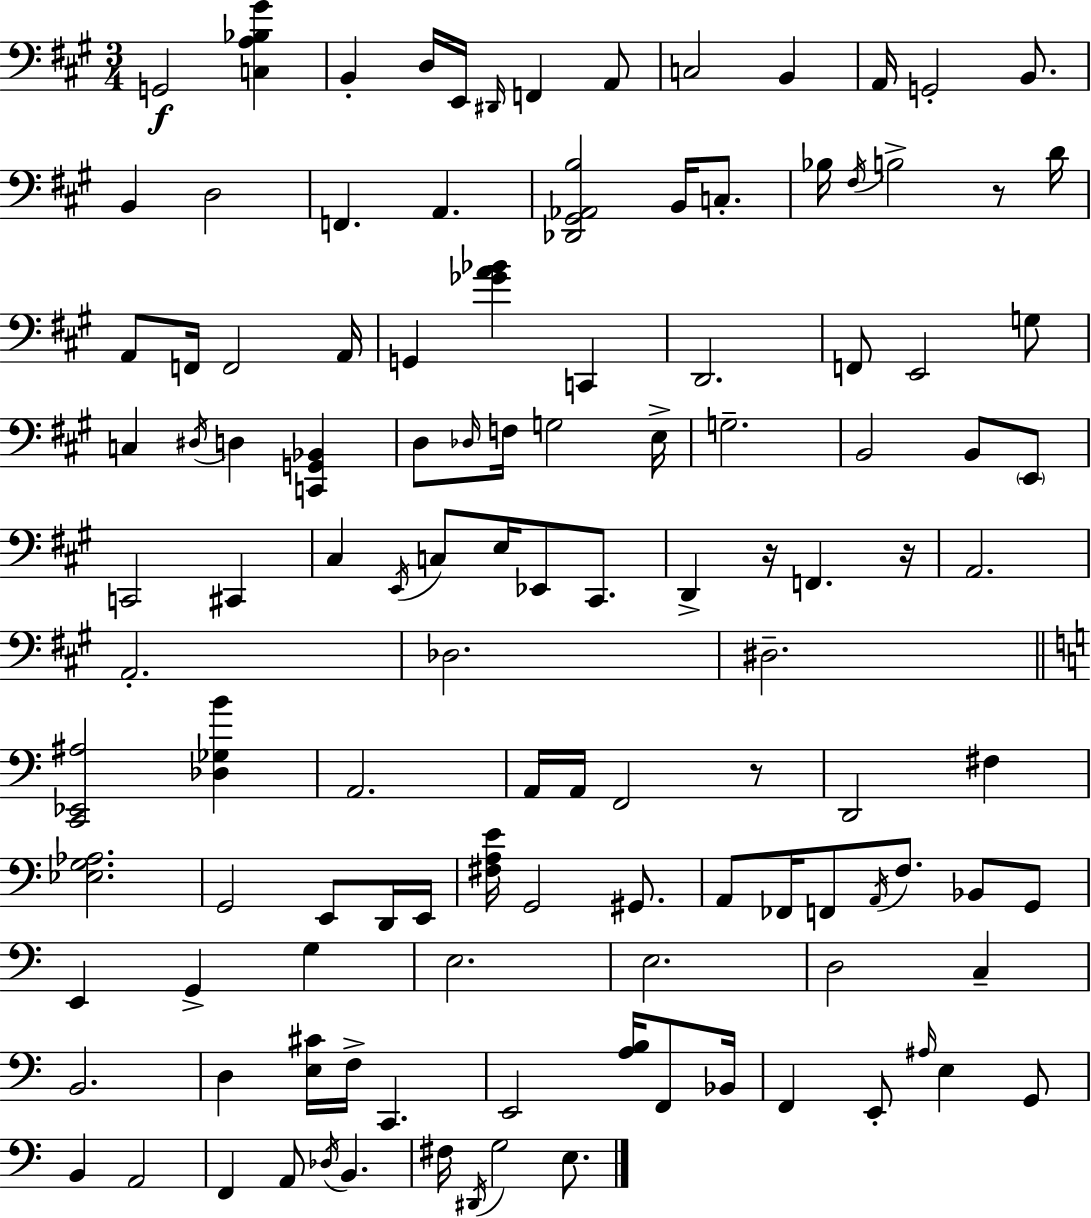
{
  \clef bass
  \numericTimeSignature
  \time 3/4
  \key a \major
  g,2\f <c a bes gis'>4 | b,4-. d16 e,16 \grace { dis,16 } f,4 a,8 | c2 b,4 | a,16 g,2-. b,8. | \break b,4 d2 | f,4. a,4. | <des, gis, aes, b>2 b,16 c8.-. | bes16 \acciaccatura { fis16 } b2-> r8 d'16 | \break a,8 f,16 f,2 a,16 | g,4 <ges' a' bes'>4 c,4 | d,2. | f,8 e,2 g8 | \break c4 \acciaccatura { dis16 } d4 <c, g, bes,>4 | d8 \grace { des16 } f16 g2 e16-> | g2.-- | b,2 b,8 \parenthesize e,8 | \break c,2 cis,4 | cis4 \acciaccatura { e,16 } c8 e16 ees,8 cis,8. | d,4-> r16 f,4. r16 | a,2. | \break a,2.-. | des2. | dis2.-- | \bar "||" \break \key a \minor <c, ees, ais>2 <des ges b'>4 | a,2. | a,16 a,16 f,2 r8 | d,2 fis4 | \break <ees g aes>2. | g,2 e,8 d,16 e,16 | <fis a e'>16 g,2 gis,8. | a,8 fes,16 f,8 \acciaccatura { a,16 } f8. bes,8 g,8 | \break e,4 g,4-> g4 | e2. | e2. | d2 c4-- | \break b,2. | d4 <e cis'>16 f16-> c,4. | e,2 <a b>16 f,8 bes,16 | f,4 e,8-. \grace { ais16 } e4 g,8 | \break b,4 a,2 | f,4 a,8 \acciaccatura { des16 } b,4. | fis16 \acciaccatura { dis,16 } g2 e8. | \bar "|."
}